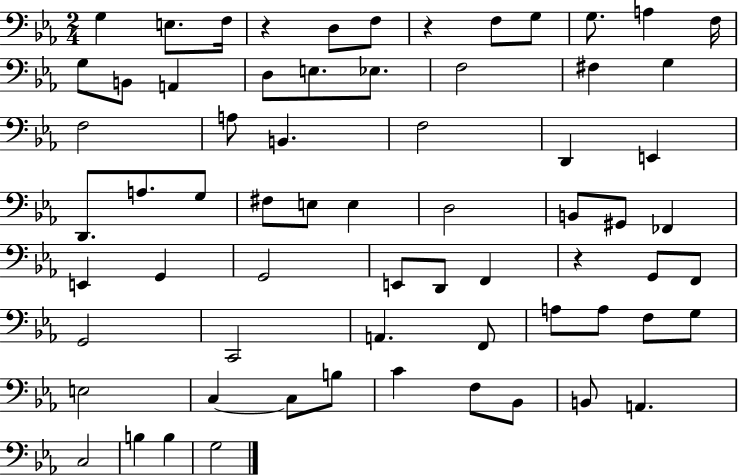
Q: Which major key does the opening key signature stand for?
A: Eb major